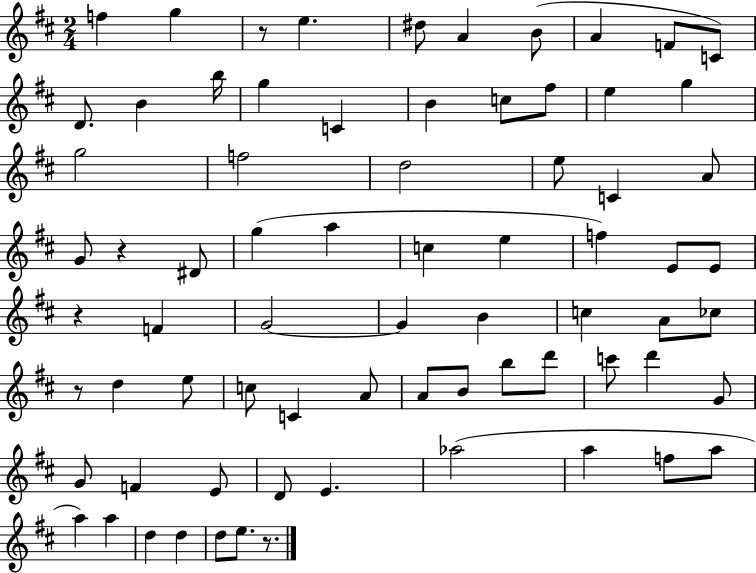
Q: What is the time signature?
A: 2/4